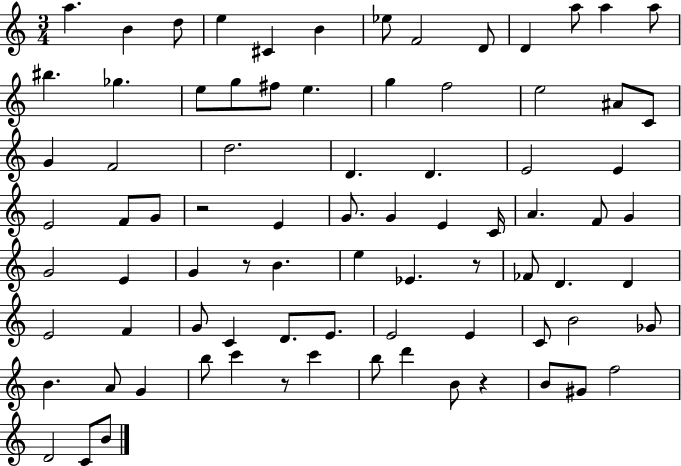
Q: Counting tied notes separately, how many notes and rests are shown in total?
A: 82